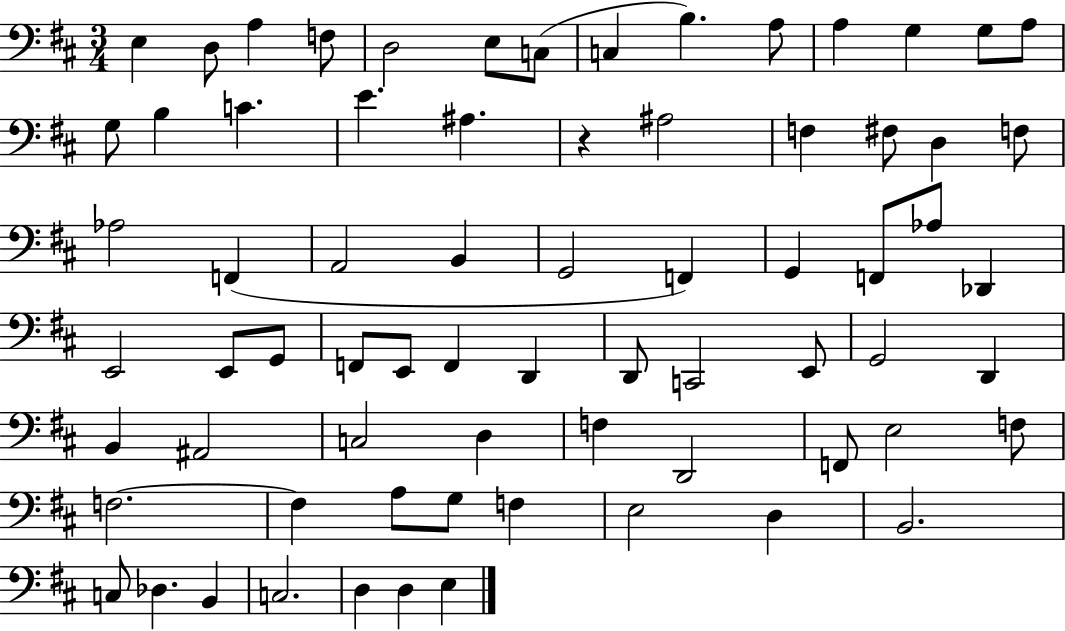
X:1
T:
M:3/4
L:1/8
K:D clef=bass
E,2 D, A,2 =F, | D,4 E, (=C, | =C,2 B,3) A, | A,2 G,2 G, A, |
G, B,2 =C3 | E3 ^A,3 | z2 ^A,4 | =F,2 ^F, D,2 =F, |
_A,4 (=F,,2 | A,,4 B,,2 | G,,4 =F,,2) | G,,2 =F,, _A, _D,,2 |
E,,4 E,, G,, | =F,, E,, =F,,2 D,,2 | D,, =C,,4 E,, | G,,4 D,,2 |
B,,2 ^A,,4 | =C,4 D,2 | =F,2 D,,4 | =F,, E,4 =F, |
=F,6- | =F,2 A, G, =F,2 | E,4 D,2 | B,,6 |
=C, _D,3 B,,2 | =C,6 | D,2 D,2 E,2 |]